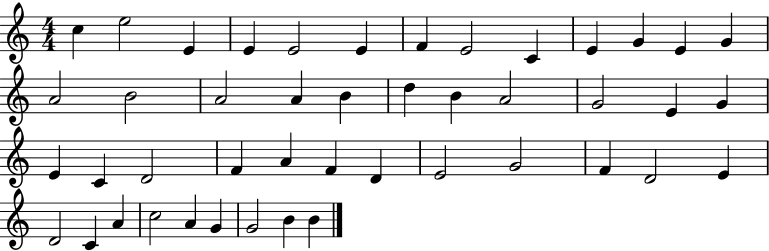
{
  \clef treble
  \numericTimeSignature
  \time 4/4
  \key c \major
  c''4 e''2 e'4 | e'4 e'2 e'4 | f'4 e'2 c'4 | e'4 g'4 e'4 g'4 | \break a'2 b'2 | a'2 a'4 b'4 | d''4 b'4 a'2 | g'2 e'4 g'4 | \break e'4 c'4 d'2 | f'4 a'4 f'4 d'4 | e'2 g'2 | f'4 d'2 e'4 | \break d'2 c'4 a'4 | c''2 a'4 g'4 | g'2 b'4 b'4 | \bar "|."
}